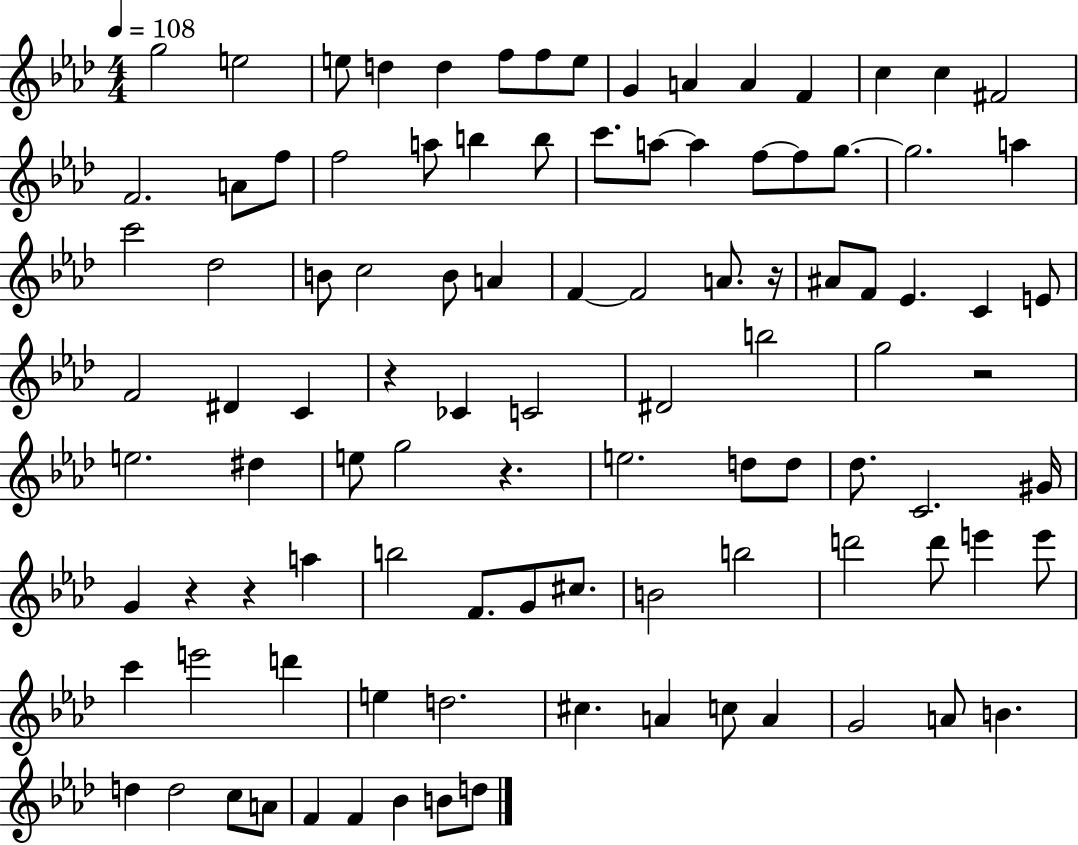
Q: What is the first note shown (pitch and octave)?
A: G5